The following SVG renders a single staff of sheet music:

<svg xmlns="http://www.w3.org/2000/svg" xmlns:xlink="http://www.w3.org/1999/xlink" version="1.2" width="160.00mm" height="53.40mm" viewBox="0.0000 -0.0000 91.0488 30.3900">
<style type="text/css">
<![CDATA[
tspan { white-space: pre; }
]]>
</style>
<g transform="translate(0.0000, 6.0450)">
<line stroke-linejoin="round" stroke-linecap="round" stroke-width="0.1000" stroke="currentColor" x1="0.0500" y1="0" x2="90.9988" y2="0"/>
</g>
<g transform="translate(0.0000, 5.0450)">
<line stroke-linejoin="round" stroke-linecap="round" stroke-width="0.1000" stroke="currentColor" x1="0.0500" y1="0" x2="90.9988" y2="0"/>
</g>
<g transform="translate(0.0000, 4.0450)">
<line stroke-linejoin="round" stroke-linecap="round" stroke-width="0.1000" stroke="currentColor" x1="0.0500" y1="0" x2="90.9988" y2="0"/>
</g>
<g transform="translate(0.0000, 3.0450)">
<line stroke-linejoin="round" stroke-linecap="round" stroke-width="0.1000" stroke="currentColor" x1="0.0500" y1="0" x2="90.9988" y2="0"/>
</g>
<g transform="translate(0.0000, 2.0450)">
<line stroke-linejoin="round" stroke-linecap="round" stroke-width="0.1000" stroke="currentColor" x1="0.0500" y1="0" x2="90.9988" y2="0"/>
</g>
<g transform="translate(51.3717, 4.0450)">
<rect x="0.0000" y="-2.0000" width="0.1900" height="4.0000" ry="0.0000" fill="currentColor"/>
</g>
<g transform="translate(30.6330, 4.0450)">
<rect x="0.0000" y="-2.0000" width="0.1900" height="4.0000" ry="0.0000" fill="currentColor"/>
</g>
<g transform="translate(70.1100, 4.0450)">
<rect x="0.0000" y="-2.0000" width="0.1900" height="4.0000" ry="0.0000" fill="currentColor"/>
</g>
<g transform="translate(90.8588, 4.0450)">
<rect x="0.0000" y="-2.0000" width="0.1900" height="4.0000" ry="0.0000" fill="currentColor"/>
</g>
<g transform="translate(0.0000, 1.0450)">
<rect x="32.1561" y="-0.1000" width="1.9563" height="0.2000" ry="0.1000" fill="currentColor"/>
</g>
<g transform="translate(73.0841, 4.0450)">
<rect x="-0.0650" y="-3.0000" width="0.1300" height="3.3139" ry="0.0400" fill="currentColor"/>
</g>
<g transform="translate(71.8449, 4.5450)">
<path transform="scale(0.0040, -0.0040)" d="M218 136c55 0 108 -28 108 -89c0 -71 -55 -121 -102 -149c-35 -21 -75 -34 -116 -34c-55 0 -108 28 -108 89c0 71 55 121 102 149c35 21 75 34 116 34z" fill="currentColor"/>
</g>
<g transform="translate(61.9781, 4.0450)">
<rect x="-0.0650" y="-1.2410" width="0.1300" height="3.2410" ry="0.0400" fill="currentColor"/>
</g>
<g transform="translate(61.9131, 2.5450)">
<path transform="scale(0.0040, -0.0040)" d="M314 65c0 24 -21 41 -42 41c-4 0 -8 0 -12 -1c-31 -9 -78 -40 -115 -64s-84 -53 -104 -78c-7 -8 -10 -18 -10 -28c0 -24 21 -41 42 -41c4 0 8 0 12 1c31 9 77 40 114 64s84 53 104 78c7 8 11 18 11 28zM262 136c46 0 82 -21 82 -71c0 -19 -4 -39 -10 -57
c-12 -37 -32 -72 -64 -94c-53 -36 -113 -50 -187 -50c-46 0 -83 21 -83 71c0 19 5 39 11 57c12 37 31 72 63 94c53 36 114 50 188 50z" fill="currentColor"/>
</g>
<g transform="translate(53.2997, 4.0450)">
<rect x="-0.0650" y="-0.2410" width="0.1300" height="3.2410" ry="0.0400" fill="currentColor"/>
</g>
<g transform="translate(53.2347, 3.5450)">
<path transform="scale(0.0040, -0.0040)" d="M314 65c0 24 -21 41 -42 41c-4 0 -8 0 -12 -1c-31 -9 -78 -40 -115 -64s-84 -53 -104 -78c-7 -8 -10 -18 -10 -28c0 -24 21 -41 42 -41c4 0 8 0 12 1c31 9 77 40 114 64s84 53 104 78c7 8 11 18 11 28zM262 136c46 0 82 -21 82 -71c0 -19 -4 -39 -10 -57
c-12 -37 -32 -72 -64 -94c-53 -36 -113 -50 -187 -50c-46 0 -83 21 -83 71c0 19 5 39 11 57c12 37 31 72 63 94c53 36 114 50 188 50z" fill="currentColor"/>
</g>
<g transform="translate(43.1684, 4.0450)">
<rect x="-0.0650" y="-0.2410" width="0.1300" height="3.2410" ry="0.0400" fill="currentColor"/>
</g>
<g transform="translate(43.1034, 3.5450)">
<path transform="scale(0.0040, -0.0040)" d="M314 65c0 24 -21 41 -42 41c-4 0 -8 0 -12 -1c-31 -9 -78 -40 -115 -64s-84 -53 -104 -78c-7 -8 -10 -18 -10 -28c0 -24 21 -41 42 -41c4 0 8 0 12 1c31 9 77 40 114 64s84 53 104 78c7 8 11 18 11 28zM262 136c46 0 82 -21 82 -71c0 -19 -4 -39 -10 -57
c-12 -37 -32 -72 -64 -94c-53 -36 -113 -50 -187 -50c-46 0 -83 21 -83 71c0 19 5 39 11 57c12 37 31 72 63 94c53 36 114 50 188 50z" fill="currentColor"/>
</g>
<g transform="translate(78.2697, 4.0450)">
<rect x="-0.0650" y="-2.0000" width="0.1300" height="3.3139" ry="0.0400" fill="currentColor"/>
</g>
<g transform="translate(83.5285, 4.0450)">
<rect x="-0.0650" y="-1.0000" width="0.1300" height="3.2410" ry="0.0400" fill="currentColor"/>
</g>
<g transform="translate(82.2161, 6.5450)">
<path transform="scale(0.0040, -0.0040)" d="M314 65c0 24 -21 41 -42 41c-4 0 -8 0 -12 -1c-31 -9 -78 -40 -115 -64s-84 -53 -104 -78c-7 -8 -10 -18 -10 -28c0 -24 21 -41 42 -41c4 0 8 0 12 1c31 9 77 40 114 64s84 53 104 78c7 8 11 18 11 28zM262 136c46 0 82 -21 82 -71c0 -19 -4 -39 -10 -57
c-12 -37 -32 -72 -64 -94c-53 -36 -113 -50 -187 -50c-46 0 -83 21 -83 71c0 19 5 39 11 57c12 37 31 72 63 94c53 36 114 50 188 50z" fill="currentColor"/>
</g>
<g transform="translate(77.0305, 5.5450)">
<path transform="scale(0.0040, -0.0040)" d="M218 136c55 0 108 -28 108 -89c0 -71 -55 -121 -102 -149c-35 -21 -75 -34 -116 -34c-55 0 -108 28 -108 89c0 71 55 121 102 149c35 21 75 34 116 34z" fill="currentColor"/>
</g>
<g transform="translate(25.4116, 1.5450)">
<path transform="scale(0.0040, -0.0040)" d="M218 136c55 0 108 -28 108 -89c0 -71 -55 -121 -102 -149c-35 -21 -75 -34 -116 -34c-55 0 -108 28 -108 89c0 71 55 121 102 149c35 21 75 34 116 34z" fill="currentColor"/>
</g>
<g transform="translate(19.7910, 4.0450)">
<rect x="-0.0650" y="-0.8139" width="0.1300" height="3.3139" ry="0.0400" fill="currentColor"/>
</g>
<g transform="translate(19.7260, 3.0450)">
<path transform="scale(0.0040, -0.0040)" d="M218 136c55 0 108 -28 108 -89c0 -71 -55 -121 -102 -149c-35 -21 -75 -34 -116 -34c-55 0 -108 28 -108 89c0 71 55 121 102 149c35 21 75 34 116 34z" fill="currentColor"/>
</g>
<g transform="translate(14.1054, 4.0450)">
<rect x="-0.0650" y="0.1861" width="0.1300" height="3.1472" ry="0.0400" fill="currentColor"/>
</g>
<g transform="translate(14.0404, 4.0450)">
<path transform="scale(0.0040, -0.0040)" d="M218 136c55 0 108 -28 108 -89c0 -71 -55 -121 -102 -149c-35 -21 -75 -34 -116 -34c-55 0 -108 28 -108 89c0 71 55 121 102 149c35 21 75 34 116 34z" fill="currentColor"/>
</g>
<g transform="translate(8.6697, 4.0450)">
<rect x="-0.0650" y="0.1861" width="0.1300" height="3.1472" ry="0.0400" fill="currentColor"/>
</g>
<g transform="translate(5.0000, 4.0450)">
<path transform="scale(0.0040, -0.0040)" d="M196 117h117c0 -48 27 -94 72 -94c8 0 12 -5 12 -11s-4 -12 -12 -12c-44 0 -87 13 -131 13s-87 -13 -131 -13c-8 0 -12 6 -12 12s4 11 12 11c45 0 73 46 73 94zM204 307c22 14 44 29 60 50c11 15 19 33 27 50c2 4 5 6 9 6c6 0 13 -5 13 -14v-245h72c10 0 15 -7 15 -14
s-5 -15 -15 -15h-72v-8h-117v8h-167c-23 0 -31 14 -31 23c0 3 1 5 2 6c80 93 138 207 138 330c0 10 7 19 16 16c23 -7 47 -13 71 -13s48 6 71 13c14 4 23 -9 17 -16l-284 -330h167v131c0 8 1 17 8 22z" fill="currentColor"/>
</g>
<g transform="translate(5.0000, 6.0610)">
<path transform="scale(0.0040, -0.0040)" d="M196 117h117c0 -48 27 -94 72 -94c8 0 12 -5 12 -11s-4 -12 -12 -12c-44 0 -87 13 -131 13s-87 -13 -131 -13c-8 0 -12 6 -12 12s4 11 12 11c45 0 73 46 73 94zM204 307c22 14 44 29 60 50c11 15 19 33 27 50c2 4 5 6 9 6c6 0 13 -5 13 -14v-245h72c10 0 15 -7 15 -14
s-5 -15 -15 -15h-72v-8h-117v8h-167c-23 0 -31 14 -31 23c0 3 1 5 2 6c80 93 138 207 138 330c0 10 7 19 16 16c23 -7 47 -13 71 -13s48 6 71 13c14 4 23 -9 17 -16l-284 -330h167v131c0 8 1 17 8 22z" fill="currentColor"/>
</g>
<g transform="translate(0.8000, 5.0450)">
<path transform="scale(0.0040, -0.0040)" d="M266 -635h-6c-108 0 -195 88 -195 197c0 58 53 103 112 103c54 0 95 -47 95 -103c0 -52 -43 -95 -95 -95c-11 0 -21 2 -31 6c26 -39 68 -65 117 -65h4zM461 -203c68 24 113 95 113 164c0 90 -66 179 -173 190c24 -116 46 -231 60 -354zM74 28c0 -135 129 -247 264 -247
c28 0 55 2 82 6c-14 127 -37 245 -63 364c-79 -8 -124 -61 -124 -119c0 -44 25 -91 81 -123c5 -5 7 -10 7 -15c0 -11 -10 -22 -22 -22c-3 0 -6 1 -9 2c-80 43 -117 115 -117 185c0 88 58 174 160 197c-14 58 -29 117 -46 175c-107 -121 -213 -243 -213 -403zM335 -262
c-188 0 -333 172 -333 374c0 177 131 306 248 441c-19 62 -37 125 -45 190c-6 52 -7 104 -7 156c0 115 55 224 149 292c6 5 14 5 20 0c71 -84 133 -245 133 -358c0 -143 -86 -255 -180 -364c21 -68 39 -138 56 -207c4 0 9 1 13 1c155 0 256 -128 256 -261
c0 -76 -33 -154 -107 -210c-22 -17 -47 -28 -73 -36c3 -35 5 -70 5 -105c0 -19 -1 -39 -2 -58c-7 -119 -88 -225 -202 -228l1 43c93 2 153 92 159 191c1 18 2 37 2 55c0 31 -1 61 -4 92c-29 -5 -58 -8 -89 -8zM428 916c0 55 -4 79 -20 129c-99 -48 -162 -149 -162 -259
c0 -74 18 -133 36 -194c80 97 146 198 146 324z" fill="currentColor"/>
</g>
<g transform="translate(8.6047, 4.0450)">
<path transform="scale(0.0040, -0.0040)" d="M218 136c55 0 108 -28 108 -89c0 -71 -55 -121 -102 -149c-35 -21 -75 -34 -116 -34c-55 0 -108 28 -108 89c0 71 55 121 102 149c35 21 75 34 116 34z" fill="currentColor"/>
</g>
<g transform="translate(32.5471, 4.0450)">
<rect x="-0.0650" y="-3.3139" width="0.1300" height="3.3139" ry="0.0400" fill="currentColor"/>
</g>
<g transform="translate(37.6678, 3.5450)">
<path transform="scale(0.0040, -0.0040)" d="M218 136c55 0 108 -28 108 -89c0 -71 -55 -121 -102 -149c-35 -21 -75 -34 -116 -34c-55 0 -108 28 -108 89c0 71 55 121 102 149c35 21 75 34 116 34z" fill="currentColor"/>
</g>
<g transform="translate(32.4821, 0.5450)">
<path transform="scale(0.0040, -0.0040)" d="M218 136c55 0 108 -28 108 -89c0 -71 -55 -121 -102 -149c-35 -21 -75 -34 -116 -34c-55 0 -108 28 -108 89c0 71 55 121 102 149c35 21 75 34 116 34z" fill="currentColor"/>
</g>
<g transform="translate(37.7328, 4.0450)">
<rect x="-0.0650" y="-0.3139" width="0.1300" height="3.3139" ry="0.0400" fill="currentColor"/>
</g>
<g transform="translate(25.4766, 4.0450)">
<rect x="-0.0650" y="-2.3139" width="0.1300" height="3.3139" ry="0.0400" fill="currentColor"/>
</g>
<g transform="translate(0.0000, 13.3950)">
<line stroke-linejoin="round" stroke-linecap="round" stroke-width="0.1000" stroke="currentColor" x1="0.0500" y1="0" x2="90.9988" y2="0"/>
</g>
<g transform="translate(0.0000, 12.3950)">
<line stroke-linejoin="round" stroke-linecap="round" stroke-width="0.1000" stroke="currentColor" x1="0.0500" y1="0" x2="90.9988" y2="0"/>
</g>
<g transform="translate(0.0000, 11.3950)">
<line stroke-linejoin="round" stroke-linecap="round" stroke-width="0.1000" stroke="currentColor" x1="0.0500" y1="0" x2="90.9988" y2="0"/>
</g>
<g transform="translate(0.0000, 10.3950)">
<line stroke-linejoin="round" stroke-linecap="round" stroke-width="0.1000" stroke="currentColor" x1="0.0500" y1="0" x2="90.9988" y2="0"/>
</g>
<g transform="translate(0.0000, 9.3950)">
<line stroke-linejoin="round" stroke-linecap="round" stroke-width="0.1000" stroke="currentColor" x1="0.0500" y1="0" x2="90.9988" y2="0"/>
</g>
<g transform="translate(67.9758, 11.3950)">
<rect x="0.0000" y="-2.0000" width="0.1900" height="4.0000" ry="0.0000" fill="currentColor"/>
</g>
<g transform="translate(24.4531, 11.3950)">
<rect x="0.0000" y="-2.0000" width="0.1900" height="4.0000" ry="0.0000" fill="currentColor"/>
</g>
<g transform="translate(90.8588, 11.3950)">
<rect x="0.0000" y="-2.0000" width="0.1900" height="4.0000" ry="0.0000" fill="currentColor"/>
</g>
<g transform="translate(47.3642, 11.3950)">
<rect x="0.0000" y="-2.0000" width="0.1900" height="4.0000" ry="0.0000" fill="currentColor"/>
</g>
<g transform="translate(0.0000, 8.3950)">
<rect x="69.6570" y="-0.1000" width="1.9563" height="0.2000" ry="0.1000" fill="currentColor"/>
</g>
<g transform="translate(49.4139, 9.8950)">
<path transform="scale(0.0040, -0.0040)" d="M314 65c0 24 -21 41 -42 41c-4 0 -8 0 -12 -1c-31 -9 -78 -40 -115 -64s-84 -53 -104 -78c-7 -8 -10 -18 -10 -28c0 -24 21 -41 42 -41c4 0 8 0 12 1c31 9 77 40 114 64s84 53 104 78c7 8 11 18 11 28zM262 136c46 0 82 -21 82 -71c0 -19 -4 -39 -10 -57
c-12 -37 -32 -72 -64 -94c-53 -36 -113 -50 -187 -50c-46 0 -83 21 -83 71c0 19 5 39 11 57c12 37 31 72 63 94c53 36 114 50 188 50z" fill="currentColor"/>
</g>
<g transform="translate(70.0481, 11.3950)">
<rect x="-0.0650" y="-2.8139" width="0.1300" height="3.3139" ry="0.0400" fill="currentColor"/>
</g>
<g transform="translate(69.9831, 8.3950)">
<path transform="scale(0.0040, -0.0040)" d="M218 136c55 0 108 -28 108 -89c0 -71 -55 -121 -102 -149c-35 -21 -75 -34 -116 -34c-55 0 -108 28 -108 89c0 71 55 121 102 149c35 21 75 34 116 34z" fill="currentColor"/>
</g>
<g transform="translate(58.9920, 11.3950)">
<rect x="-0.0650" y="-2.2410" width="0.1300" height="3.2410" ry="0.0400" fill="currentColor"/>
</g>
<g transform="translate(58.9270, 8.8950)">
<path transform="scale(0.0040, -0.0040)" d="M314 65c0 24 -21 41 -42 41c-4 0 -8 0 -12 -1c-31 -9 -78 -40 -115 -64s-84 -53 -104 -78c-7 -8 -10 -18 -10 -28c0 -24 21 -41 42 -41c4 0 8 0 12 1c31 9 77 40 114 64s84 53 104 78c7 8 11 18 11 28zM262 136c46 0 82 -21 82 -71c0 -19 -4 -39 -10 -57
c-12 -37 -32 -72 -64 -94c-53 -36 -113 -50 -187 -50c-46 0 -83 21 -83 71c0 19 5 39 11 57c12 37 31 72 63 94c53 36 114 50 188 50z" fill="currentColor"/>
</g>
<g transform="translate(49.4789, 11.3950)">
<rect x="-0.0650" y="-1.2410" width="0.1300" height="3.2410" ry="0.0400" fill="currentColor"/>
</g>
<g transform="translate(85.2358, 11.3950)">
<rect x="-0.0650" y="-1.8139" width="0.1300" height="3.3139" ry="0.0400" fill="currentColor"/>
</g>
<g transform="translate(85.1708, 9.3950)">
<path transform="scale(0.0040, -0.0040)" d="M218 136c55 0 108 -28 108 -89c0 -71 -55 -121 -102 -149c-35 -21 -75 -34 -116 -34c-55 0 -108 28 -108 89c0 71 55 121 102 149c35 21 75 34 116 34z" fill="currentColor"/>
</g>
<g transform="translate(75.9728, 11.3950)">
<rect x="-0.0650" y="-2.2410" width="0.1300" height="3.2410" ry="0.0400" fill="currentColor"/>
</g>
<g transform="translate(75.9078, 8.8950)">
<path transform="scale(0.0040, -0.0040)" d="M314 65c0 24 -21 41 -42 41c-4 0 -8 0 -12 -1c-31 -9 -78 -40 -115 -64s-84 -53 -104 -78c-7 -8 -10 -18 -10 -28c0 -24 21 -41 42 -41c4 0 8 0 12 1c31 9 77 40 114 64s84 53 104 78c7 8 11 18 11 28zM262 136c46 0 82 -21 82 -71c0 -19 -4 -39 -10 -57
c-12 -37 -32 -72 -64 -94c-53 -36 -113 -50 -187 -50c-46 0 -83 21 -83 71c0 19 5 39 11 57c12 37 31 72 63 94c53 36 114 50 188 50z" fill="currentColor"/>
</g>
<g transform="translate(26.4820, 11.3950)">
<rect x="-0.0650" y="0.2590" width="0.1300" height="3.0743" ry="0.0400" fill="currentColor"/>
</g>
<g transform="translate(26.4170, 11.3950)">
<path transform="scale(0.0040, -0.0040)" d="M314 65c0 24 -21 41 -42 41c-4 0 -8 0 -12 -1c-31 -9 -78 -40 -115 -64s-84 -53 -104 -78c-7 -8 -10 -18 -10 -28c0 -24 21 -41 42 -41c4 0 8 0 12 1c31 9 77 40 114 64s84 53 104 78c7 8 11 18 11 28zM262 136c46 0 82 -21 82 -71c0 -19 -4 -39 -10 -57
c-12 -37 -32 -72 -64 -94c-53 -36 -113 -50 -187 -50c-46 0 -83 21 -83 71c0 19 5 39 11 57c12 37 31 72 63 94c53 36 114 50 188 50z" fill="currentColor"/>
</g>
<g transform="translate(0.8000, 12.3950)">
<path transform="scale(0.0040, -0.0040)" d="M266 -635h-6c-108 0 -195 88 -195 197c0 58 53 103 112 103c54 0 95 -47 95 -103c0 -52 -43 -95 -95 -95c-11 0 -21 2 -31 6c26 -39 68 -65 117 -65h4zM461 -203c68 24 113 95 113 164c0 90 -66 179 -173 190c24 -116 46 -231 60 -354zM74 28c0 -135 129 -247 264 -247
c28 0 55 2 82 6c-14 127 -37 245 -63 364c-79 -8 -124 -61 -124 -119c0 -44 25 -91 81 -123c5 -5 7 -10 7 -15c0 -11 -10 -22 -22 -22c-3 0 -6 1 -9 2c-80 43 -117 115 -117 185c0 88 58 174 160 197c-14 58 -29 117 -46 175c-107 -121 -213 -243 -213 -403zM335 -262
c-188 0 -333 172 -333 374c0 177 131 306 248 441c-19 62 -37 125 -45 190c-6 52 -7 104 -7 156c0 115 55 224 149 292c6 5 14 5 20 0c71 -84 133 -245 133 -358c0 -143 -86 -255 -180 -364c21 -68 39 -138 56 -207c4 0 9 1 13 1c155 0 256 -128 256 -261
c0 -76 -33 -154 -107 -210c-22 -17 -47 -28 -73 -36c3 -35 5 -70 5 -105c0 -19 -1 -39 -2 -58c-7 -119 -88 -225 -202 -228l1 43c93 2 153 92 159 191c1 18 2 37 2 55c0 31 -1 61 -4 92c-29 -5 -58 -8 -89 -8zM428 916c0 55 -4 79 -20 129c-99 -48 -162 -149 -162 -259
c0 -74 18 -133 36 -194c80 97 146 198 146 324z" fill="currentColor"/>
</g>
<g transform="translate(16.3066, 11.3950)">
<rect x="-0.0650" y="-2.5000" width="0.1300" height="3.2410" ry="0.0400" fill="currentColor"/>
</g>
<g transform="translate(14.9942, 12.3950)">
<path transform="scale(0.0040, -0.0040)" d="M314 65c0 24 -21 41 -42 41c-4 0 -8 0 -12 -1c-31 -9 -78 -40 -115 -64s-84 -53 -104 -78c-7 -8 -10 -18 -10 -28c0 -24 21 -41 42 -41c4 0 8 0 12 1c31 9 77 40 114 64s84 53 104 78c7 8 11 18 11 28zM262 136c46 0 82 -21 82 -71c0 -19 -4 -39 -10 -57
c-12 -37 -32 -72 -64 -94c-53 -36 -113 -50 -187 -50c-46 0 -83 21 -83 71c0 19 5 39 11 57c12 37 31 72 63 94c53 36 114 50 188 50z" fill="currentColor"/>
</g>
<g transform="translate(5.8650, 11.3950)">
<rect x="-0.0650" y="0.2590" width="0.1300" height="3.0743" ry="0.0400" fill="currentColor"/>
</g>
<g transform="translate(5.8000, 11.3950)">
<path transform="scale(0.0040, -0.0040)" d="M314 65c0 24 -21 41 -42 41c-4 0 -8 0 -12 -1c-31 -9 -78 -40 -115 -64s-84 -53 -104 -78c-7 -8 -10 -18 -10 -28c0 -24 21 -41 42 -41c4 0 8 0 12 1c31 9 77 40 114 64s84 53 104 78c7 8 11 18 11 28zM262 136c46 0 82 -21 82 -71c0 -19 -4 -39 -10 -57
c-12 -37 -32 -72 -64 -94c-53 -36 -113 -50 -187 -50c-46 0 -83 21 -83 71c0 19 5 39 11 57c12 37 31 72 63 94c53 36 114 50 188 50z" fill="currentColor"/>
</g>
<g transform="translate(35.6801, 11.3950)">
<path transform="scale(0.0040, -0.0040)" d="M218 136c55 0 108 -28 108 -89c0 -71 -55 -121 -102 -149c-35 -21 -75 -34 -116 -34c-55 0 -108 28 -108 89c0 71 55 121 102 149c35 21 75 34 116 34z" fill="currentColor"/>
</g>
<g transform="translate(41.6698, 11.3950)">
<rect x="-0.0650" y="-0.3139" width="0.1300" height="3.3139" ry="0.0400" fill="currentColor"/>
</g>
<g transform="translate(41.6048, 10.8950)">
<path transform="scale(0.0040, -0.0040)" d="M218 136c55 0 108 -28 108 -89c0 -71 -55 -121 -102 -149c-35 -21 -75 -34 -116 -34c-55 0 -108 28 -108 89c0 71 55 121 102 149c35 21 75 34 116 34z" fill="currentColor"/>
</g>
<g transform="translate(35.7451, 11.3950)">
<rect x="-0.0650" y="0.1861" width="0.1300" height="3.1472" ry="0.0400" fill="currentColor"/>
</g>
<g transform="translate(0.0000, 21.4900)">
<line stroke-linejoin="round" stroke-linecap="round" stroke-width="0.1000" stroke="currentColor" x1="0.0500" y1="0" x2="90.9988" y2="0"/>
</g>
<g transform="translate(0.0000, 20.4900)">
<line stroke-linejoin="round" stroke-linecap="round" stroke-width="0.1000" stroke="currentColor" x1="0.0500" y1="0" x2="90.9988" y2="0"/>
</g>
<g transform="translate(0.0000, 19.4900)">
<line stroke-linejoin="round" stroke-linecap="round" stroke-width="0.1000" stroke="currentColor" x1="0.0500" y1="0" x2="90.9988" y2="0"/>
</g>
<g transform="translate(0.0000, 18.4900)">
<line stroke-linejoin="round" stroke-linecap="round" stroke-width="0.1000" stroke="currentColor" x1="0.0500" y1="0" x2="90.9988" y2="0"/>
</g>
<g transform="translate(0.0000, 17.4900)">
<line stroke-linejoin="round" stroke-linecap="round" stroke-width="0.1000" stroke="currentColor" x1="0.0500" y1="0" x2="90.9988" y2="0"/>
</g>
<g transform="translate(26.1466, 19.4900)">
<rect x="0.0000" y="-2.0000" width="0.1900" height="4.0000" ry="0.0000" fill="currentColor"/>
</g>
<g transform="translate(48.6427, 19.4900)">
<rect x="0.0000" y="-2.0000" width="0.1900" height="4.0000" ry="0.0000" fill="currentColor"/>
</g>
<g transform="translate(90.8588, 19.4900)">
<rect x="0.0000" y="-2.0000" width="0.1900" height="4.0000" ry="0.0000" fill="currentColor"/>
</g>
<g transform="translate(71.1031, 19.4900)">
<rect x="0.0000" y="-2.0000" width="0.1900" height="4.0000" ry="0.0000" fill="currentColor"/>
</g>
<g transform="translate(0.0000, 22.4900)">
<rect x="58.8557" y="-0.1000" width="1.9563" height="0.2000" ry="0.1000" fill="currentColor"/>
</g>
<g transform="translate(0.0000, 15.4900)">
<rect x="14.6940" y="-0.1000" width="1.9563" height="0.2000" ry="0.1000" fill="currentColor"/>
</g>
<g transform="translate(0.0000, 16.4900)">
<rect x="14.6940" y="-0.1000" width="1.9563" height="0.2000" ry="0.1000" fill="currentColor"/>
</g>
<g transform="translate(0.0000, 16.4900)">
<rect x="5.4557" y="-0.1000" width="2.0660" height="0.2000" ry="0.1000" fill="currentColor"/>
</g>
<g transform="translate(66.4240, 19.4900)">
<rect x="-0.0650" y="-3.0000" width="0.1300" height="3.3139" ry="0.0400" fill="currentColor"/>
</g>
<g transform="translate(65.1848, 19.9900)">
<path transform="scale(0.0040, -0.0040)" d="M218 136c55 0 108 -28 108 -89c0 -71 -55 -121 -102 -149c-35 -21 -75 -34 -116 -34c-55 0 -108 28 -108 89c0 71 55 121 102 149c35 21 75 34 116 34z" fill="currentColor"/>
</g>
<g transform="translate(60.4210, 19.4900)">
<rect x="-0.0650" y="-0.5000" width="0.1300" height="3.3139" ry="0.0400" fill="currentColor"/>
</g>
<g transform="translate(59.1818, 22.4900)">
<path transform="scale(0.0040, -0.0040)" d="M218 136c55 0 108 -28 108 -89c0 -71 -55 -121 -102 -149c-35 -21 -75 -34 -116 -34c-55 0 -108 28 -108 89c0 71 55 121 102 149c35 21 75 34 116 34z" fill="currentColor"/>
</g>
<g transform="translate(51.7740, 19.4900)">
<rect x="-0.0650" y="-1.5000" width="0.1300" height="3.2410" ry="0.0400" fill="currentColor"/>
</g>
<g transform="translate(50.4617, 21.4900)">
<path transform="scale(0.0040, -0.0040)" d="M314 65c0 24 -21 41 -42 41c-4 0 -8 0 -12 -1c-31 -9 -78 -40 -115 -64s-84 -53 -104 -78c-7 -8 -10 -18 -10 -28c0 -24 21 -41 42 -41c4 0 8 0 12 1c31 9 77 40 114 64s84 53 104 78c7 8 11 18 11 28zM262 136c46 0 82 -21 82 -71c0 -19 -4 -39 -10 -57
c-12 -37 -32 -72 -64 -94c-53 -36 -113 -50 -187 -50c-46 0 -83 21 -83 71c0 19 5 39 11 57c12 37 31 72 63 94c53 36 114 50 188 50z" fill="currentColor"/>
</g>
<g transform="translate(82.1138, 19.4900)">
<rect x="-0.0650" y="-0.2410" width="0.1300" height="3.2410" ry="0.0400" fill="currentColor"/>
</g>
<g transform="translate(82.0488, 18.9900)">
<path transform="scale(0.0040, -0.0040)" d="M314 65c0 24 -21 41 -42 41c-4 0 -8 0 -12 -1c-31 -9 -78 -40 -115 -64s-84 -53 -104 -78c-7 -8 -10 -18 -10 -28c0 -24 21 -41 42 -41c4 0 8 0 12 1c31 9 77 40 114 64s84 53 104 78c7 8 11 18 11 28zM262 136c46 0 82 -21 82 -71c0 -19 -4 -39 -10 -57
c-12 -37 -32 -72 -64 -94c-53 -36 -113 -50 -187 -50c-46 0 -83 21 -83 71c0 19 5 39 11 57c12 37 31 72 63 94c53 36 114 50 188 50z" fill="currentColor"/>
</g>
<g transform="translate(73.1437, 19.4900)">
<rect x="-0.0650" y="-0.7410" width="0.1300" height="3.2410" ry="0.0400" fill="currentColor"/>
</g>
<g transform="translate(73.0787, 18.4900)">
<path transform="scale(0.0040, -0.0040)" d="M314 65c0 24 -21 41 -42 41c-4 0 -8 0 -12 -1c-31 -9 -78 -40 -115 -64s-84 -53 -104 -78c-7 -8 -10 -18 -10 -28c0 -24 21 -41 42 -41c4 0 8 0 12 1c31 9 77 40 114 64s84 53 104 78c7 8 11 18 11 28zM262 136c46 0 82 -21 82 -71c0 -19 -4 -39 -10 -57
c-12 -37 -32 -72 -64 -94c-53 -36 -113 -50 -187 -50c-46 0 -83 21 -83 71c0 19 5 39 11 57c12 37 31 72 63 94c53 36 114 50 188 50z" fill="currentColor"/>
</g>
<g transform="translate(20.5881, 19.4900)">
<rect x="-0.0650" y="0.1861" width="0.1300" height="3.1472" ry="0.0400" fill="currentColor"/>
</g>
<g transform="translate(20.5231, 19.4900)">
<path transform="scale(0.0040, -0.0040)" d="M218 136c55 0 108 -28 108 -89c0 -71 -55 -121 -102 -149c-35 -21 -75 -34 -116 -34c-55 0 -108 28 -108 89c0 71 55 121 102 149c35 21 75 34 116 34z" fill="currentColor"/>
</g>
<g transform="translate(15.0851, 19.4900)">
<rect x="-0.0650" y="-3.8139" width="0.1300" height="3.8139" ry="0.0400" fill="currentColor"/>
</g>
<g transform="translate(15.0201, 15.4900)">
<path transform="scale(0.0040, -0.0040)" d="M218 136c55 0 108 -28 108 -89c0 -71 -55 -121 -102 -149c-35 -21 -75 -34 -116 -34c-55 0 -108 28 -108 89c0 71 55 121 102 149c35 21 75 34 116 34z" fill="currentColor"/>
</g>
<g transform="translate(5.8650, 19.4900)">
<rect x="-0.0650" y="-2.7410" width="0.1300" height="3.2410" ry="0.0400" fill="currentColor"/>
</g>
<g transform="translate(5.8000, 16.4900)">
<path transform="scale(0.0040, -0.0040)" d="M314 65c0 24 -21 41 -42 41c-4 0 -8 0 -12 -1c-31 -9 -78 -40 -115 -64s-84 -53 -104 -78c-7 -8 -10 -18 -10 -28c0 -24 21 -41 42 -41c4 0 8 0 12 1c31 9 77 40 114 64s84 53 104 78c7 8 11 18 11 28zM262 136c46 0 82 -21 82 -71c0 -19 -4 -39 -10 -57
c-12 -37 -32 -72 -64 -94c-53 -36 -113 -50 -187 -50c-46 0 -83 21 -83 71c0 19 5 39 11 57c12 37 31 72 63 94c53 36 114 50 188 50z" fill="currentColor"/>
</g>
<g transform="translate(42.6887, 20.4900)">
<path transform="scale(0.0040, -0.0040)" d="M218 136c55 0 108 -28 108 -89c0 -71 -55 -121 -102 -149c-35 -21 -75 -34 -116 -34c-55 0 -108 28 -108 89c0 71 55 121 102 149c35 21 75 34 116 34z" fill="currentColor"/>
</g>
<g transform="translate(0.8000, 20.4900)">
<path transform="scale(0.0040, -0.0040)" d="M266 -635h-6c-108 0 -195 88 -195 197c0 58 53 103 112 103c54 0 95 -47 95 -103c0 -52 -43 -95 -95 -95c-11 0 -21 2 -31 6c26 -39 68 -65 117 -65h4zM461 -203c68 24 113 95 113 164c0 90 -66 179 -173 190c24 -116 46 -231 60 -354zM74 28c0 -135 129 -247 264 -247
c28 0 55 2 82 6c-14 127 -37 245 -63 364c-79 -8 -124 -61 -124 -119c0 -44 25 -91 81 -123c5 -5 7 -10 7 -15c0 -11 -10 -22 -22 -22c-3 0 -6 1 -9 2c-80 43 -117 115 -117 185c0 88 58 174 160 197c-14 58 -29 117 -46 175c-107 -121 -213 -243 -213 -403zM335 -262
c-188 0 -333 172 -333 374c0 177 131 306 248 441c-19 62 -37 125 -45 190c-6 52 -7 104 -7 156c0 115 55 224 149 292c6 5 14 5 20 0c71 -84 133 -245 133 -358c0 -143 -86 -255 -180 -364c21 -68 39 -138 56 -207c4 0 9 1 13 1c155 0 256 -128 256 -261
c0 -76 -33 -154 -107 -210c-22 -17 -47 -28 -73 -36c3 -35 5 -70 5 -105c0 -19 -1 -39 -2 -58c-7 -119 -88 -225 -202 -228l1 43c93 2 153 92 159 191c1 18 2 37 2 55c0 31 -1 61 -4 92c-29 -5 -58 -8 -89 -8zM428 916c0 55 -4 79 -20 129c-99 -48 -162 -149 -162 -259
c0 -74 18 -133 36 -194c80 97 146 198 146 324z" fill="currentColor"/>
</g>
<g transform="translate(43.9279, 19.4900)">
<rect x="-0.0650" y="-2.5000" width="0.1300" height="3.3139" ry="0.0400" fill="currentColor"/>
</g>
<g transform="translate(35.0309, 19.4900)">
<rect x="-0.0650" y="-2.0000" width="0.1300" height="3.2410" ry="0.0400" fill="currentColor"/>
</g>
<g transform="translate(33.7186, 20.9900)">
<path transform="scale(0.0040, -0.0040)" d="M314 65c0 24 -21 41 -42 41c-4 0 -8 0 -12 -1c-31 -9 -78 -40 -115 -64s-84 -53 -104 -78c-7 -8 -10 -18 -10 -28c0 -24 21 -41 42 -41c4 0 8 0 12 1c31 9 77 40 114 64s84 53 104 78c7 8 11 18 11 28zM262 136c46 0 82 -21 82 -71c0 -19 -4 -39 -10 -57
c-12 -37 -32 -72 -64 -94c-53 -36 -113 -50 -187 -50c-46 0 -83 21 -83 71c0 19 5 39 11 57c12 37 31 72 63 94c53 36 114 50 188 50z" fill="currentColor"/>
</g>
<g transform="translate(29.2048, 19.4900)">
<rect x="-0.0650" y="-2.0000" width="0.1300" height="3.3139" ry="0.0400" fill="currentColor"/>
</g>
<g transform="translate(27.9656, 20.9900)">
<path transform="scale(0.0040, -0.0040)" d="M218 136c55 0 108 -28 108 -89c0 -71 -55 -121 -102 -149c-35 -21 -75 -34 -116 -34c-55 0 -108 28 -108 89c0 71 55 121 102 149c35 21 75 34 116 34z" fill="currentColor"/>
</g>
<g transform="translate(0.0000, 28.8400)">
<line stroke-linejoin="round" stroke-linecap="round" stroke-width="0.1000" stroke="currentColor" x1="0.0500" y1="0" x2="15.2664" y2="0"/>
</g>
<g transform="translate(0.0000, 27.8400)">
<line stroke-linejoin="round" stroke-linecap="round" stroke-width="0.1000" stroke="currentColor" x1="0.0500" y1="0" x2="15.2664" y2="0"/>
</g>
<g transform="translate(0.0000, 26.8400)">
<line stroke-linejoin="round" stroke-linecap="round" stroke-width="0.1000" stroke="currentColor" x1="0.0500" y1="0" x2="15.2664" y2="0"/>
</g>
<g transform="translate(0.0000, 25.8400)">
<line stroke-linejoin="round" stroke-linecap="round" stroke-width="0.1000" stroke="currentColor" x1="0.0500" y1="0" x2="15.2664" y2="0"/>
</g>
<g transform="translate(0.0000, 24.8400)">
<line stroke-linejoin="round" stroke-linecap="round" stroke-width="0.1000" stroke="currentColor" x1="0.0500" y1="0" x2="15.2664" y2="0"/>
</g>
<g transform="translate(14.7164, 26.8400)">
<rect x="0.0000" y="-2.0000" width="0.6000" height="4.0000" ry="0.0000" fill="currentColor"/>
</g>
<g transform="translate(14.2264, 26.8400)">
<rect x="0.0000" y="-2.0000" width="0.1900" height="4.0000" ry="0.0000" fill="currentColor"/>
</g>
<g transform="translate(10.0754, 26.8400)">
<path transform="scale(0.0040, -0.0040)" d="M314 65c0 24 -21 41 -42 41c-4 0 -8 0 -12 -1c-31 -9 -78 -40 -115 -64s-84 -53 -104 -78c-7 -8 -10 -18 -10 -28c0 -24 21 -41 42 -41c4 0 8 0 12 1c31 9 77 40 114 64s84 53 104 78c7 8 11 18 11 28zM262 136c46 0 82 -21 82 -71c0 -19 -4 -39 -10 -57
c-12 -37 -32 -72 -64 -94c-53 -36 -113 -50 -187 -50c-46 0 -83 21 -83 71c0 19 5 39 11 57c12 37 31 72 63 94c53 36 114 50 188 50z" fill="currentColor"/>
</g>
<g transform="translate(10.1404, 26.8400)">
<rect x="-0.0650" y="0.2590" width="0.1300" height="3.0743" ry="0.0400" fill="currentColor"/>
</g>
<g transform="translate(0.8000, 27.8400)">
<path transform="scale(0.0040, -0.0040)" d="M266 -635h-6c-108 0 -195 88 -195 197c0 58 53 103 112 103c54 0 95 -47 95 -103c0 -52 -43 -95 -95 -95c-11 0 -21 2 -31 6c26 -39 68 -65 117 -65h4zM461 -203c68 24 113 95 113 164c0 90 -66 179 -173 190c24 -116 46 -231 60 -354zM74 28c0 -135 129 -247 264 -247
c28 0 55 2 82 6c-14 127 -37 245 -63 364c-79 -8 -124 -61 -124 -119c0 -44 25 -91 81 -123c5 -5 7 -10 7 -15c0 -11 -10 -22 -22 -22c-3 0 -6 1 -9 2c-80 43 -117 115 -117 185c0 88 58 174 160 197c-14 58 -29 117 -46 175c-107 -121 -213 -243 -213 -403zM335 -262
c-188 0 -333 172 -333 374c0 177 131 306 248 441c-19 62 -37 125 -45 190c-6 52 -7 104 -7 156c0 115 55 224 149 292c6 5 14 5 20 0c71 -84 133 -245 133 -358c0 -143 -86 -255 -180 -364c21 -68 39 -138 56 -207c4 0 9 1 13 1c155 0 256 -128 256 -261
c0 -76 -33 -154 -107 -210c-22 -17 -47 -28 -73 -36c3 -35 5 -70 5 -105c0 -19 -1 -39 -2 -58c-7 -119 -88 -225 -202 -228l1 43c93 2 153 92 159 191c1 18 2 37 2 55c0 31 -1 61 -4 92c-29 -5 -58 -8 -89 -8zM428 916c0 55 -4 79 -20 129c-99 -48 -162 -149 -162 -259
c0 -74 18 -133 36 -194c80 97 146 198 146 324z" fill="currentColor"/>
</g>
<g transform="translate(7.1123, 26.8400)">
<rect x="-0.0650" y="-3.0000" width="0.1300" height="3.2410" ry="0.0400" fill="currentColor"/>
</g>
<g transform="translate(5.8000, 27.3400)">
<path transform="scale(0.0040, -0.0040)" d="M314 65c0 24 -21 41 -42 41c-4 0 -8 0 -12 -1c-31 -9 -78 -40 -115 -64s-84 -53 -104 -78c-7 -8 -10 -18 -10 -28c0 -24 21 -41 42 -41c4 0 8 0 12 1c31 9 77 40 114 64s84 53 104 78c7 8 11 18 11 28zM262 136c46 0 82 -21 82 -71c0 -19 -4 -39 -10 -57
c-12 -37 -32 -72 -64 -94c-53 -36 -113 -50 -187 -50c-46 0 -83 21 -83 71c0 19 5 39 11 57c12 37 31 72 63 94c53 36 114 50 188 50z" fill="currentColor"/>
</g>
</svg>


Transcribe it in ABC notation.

X:1
T:
M:4/4
L:1/8
K:C
B2 B2 d2 g2 | b2 c2 c4 | c4 e4 | A2 F2 D4 |
B4 G4 | B4 B2 c2 | e4 g4 | a2 g4 f2 |
a4 c'2 B2 | F2 F4 G2 | E4 C2 A2 | d4 c4 |
A4 B4 |]